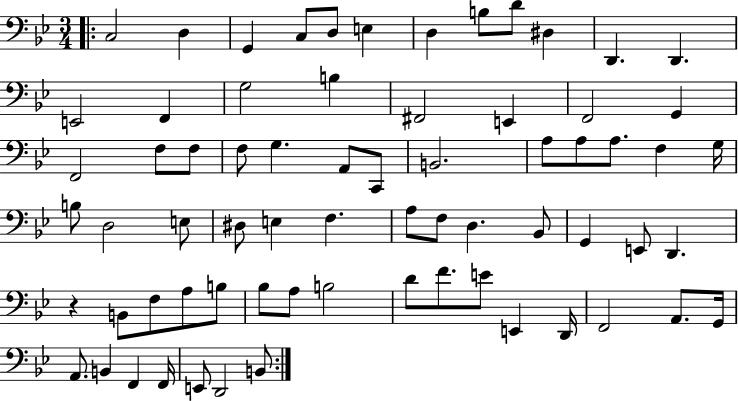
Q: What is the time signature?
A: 3/4